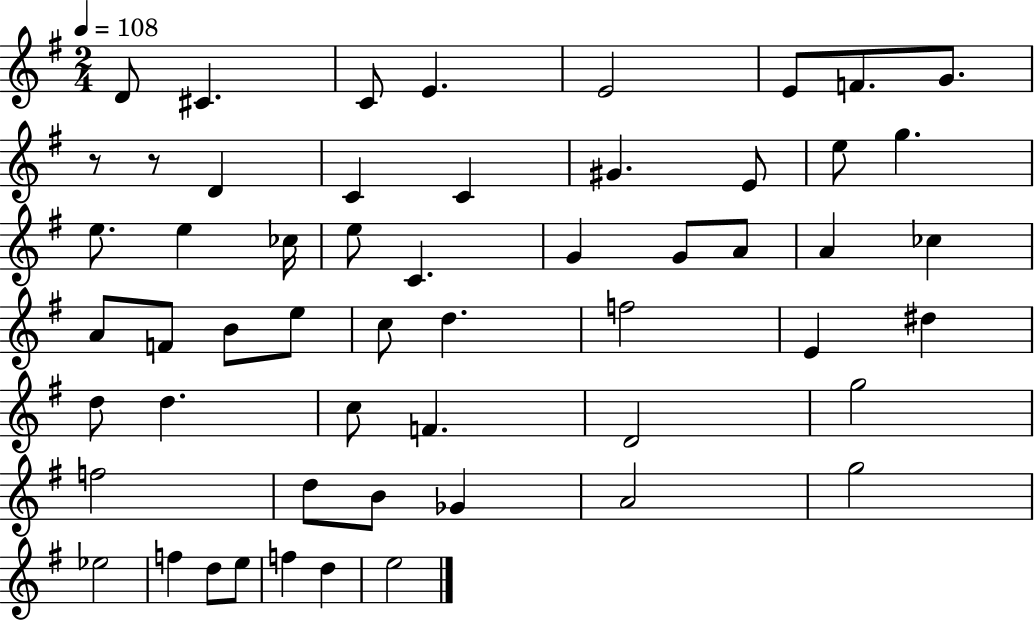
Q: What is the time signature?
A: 2/4